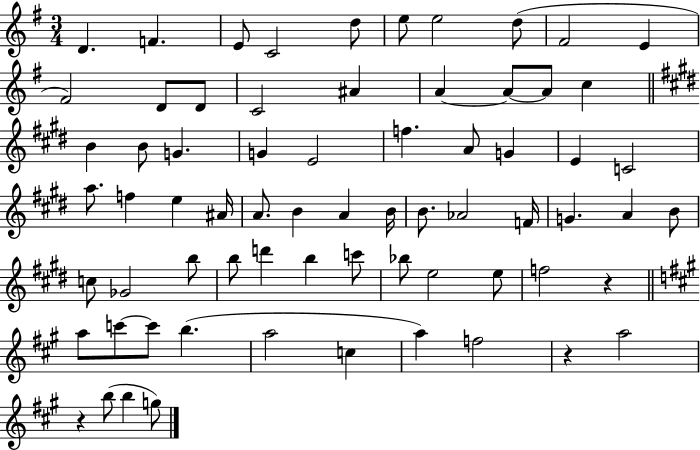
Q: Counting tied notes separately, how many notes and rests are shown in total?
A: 69